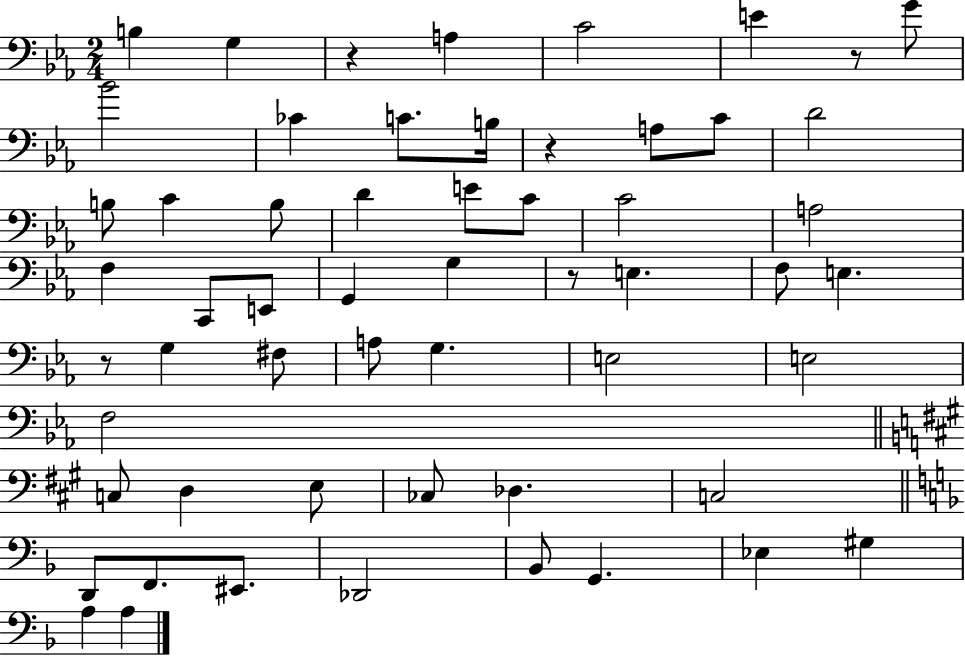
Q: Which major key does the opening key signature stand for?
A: Eb major